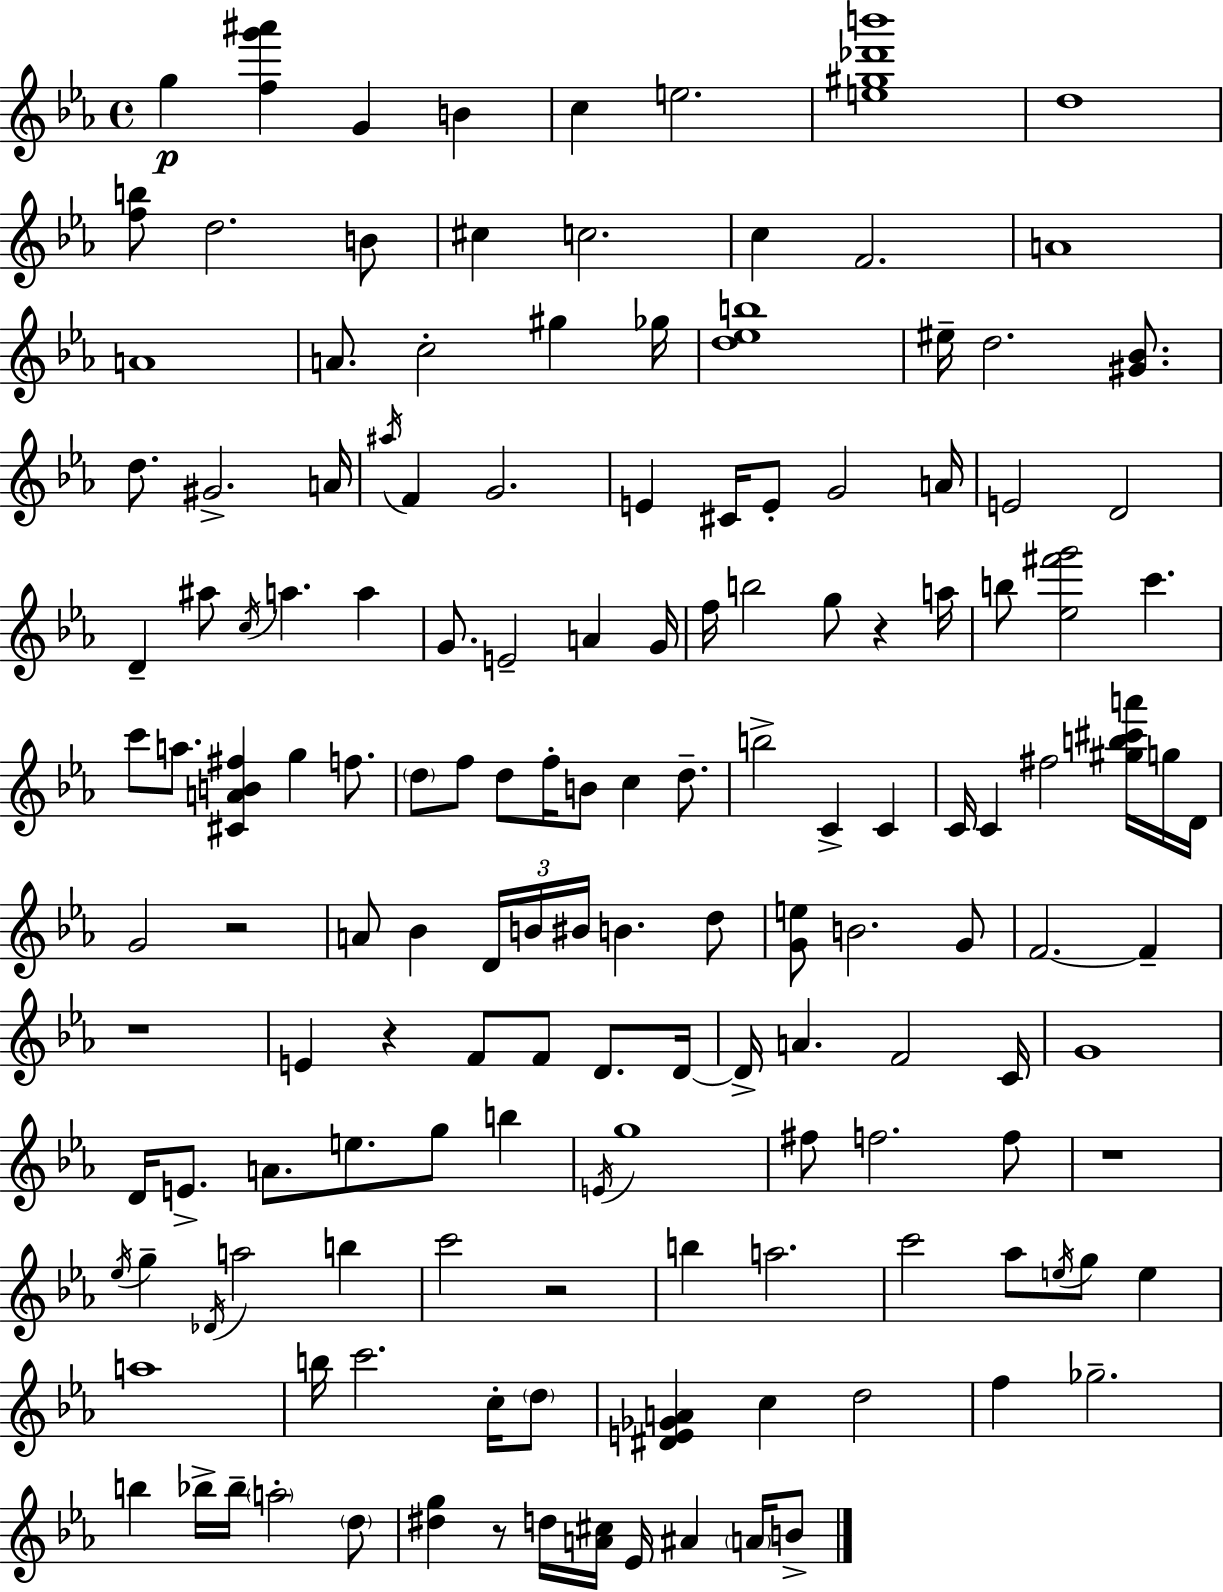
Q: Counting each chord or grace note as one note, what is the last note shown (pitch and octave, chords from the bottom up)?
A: B4